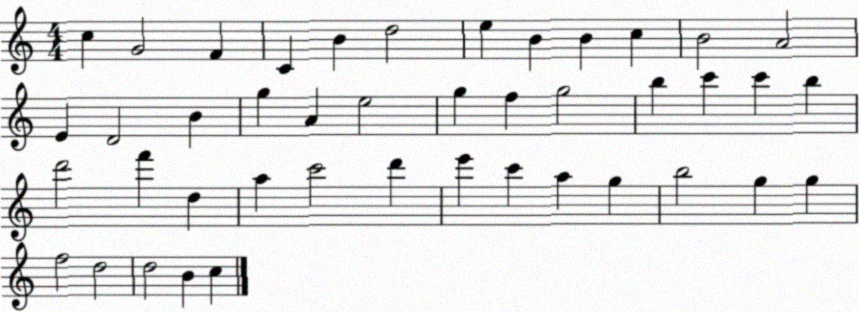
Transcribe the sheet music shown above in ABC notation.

X:1
T:
M:4/4
L:1/8
K:C
c2 G4 F2 | C2 B2 d4 | e2 B2 B2 c2 | B4 A4 |
E2 D4 B2 | g2 A2 e4 | g2 f2 g4 | b2 c'2 c'2 b2 |
d'4 f'2 d2 | a2 c'4 d'2 | e'2 c'2 a2 g2 | b4 g2 g2 |
f4 d4 | d4 B2 c2 |]